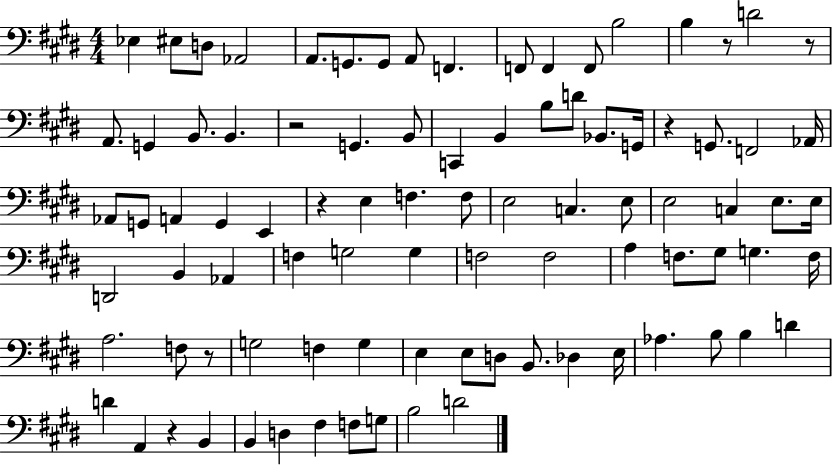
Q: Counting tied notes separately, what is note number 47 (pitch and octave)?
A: B2